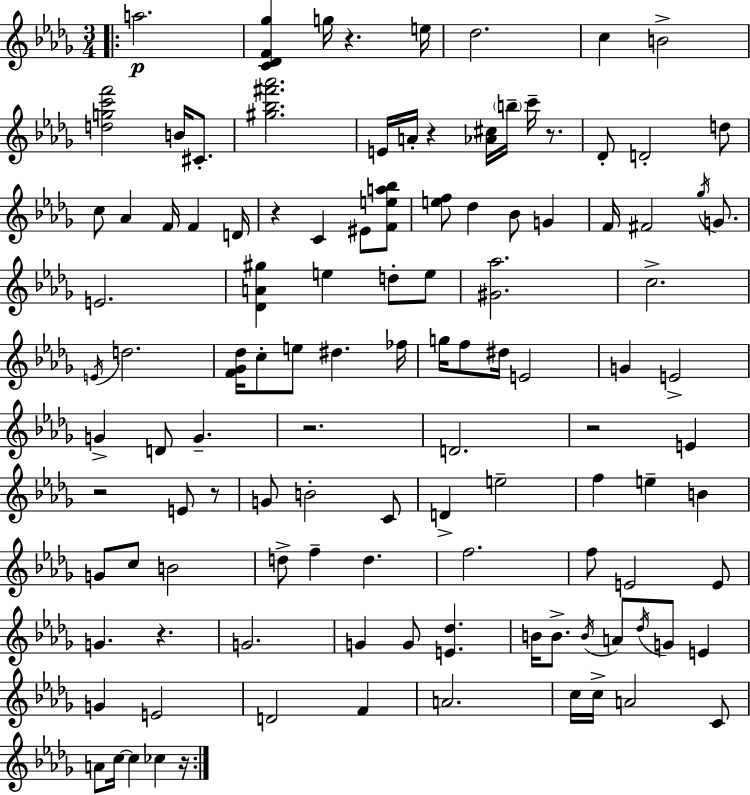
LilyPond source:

{
  \clef treble
  \numericTimeSignature
  \time 3/4
  \key bes \minor
  \repeat volta 2 { \bar ".|:" a''2.\p | <c' des' f' ges''>4 g''16 r4. e''16 | des''2. | c''4 b'2-> | \break <d'' g'' c''' f'''>2 b'16 cis'8.-. | <gis'' bes'' fis''' aes'''>2. | e'16 a'16-. r4 <aes' cis''>16 \parenthesize b''16-- c'''16-- r8. | des'8-. d'2-. d''8 | \break c''8 aes'4 f'16 f'4 d'16 | r4 c'4 eis'8 <f' e'' a'' bes''>8 | <e'' f''>8 des''4 bes'8 g'4 | f'16 fis'2 \acciaccatura { ges''16 } g'8. | \break e'2. | <des' a' gis''>4 e''4 d''8-. e''8 | <gis' aes''>2. | c''2.-> | \break \acciaccatura { e'16 } d''2. | <f' ges' des''>16 c''8-. e''8 dis''4. fes''16 | g''16 f''8 dis''16 e'2 | g'4 e'2-> | \break g'4-> d'8 g'4.-- | r2. | d'2. | r2 e'4 | \break r2 e'8 r8 | g'8 b'2-. c'8 | d'4-> e''2-- | f''4 e''4-- b'4 | \break g'8 c''8 b'2 | d''8-> f''4-- d''4. | f''2. | f''8 e'2 e'8 | \break g'4. r4. | g'2. | g'4 g'8 <e' des''>4. | b'16 b'8.-> \acciaccatura { b'16 } a'8 \acciaccatura { des''16 } g'8 e'4 | \break g'4 e'2 | d'2 f'4 | a'2. | c''16 c''16-> a'2 c'8 | \break a'8 c''16~ c''4 ces''4 r16 | }
}